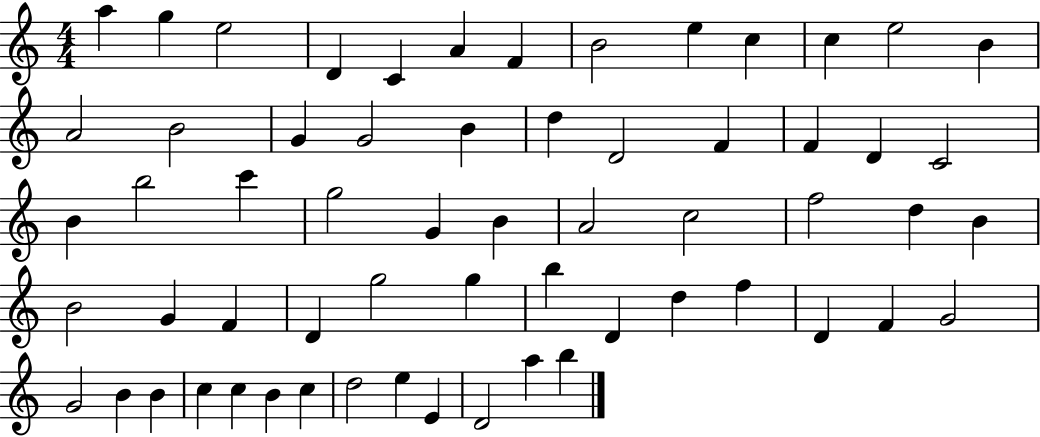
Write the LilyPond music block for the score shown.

{
  \clef treble
  \numericTimeSignature
  \time 4/4
  \key c \major
  a''4 g''4 e''2 | d'4 c'4 a'4 f'4 | b'2 e''4 c''4 | c''4 e''2 b'4 | \break a'2 b'2 | g'4 g'2 b'4 | d''4 d'2 f'4 | f'4 d'4 c'2 | \break b'4 b''2 c'''4 | g''2 g'4 b'4 | a'2 c''2 | f''2 d''4 b'4 | \break b'2 g'4 f'4 | d'4 g''2 g''4 | b''4 d'4 d''4 f''4 | d'4 f'4 g'2 | \break g'2 b'4 b'4 | c''4 c''4 b'4 c''4 | d''2 e''4 e'4 | d'2 a''4 b''4 | \break \bar "|."
}